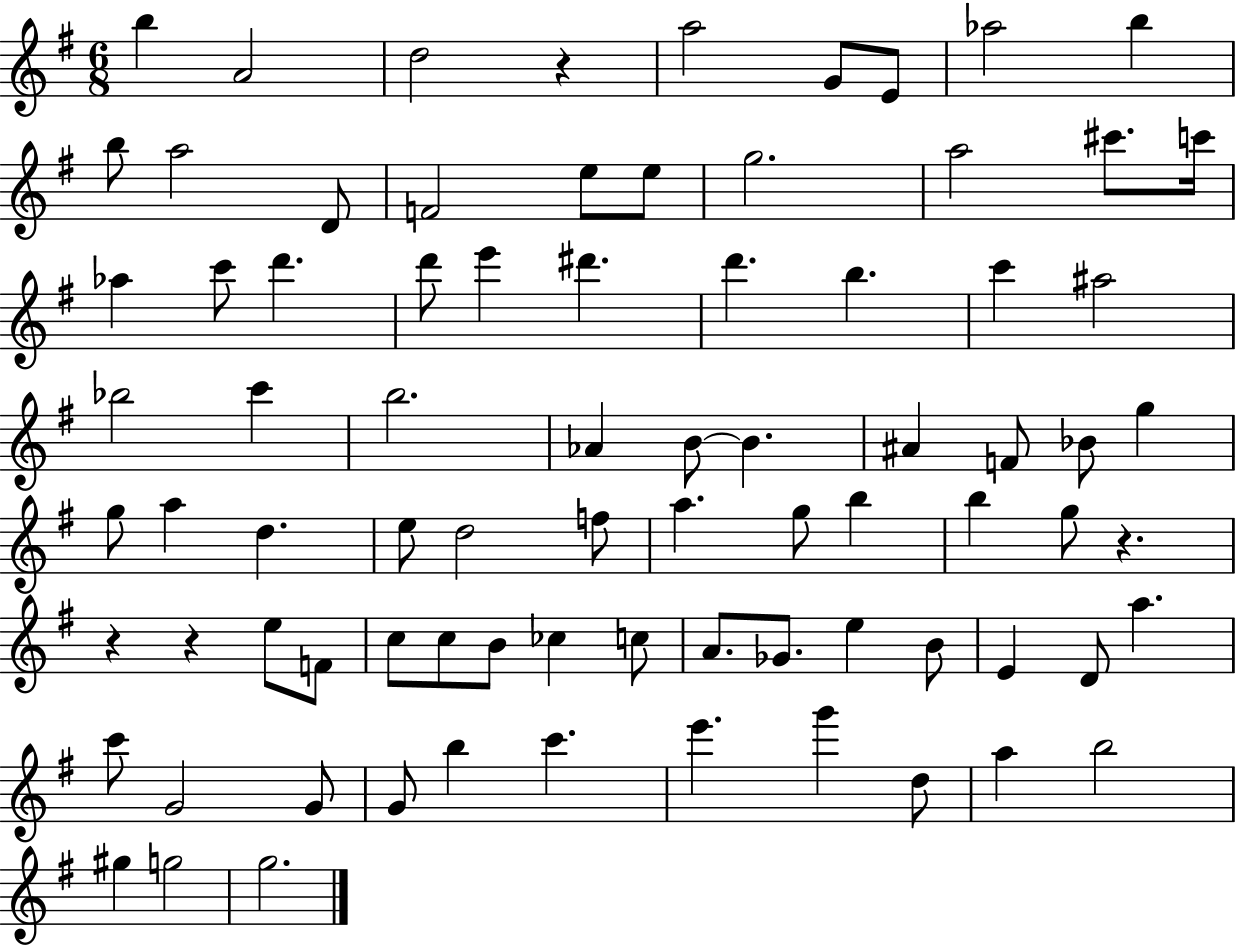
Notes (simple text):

B5/q A4/h D5/h R/q A5/h G4/e E4/e Ab5/h B5/q B5/e A5/h D4/e F4/h E5/e E5/e G5/h. A5/h C#6/e. C6/s Ab5/q C6/e D6/q. D6/e E6/q D#6/q. D6/q. B5/q. C6/q A#5/h Bb5/h C6/q B5/h. Ab4/q B4/e B4/q. A#4/q F4/e Bb4/e G5/q G5/e A5/q D5/q. E5/e D5/h F5/e A5/q. G5/e B5/q B5/q G5/e R/q. R/q R/q E5/e F4/e C5/e C5/e B4/e Cb5/q C5/e A4/e. Gb4/e. E5/q B4/e E4/q D4/e A5/q. C6/e G4/h G4/e G4/e B5/q C6/q. E6/q. G6/q D5/e A5/q B5/h G#5/q G5/h G5/h.